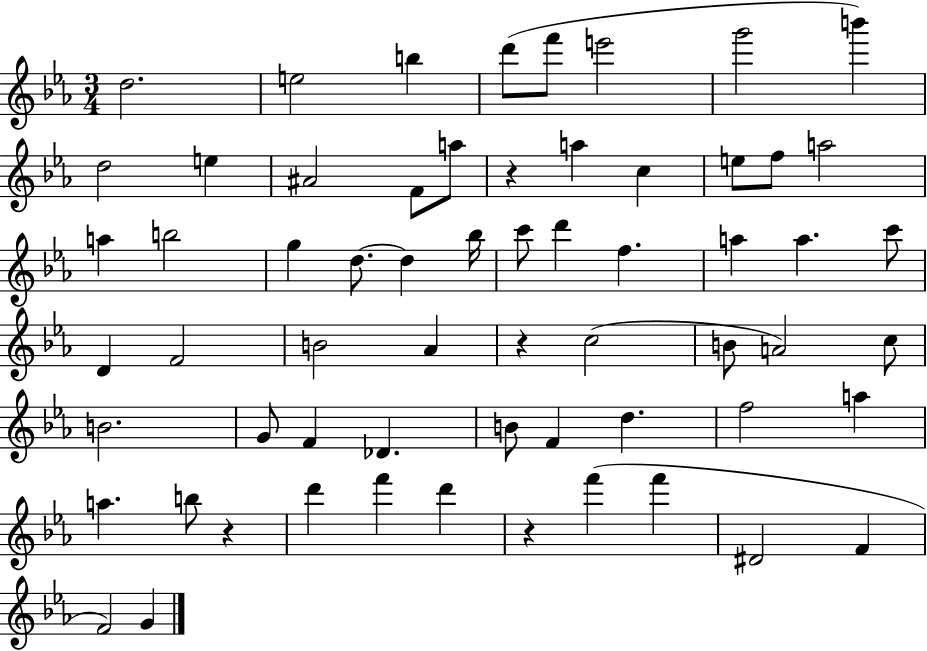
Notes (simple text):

D5/h. E5/h B5/q D6/e F6/e E6/h G6/h B6/q D5/h E5/q A#4/h F4/e A5/e R/q A5/q C5/q E5/e F5/e A5/h A5/q B5/h G5/q D5/e. D5/q Bb5/s C6/e D6/q F5/q. A5/q A5/q. C6/e D4/q F4/h B4/h Ab4/q R/q C5/h B4/e A4/h C5/e B4/h. G4/e F4/q Db4/q. B4/e F4/q D5/q. F5/h A5/q A5/q. B5/e R/q D6/q F6/q D6/q R/q F6/q F6/q D#4/h F4/q F4/h G4/q